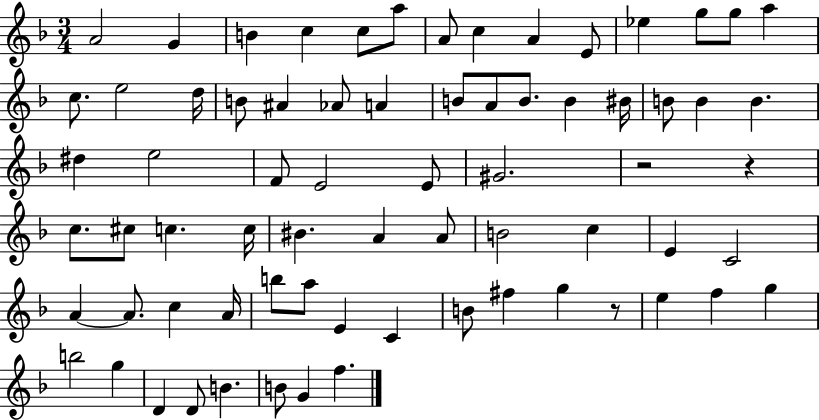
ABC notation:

X:1
T:
M:3/4
L:1/8
K:F
A4 G2 | =B2 c2 c a | A c2 A2 E | _e2 g g a2 |
c3/2 e4 d/2 | =B ^A2 _A =A2 | =B A =B3/2 =B2 ^B/2 | =B =B2 =B3 |
^d2 e4 | F E4 E | ^G6 | z4 z2 |
c3/2 ^c =c3 =c/2 | ^B3 A2 A | =B4 c2 | E2 C4 |
A2- A3/2 c2 A/2 | =b a E2 C2 | =B ^f2 g2 z | e2 f2 g2 |
=b4 g2 | D2 D =B3 | =B G2 f3 |]